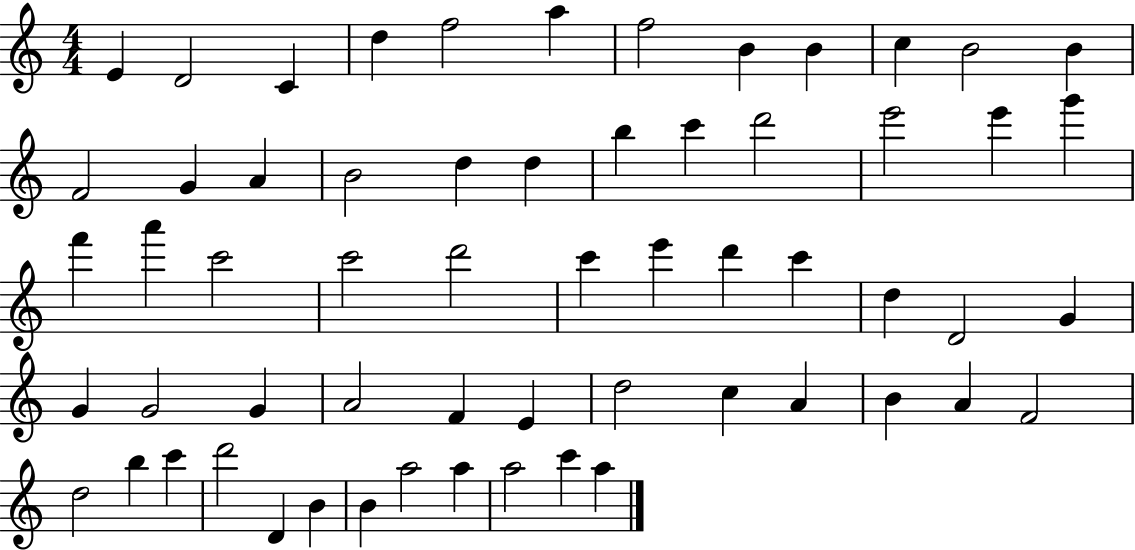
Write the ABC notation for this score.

X:1
T:
M:4/4
L:1/8
K:C
E2 D4 C2 | d2 f4 a2 | f4 B2 B2 | c2 B4 B2 |
F4 G2 A2 | B4 d2 d2 | b2 c'2 d'4 | e'4 e'2 g'2 |
f'2 a'2 c'4 | c'4 d'4 | c'2 e'2 d'2 c'2 | d2 D4 G2 |
G2 G4 G2 | A4 F2 E2 | d4 c2 A2 | B2 A2 F4 |
d4 b2 c'2 | d'4 D2 B2 | B2 a4 a2 | a4 c'2 a2 |]